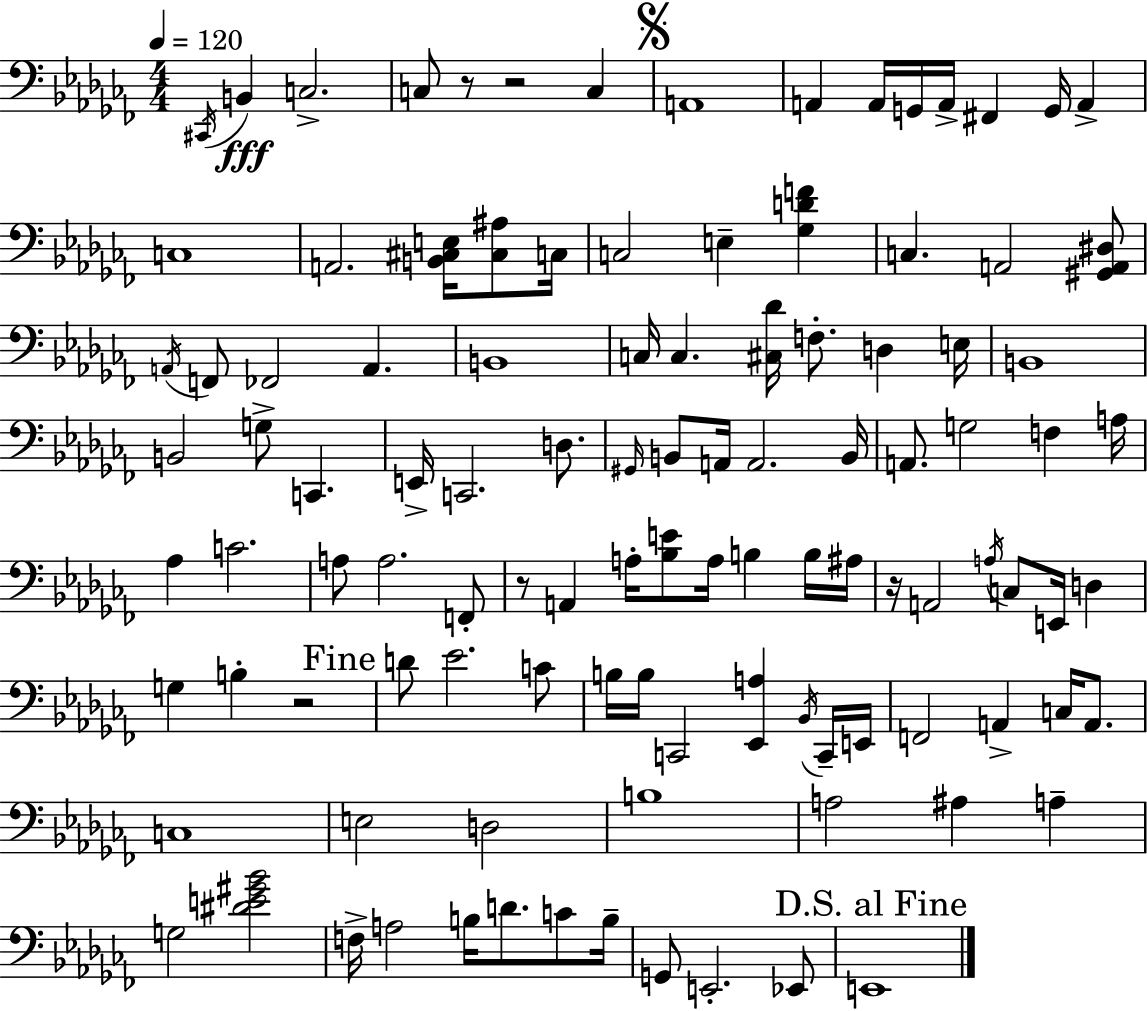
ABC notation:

X:1
T:
M:4/4
L:1/8
Q:1/4=120
K:Abm clef=bass
{/^C,,/2} !fff!=B,,2 !accent!=C,6 | =C, z z4 =C,2 !segno!| =A,,8 | =A,,2 =A,,/2 =G,,/2 !accent!=A,,/2 ^F,,2 =G,,/2 !accent!=A,,2 |
=C,8 | =A,,6 [=B,,^C,=E,]/2 [^C,^A,] =C,/2 | =C,4 !tenuto!=E,2 [G,=D=F]2 | =C,3 =A,,4 [^G,,=A,,^D,] |
{/=A,,/2} =F,, _F,,4 =A,,3 | =B,,8 | =C,/2 =C,3 [^C,D]/2 .=F,3/2 =D,2 =E,/2 | =B,,8 |
=B,,4 !accent!=G, =C,,3 | !accent!=E,,/2 =C,,6 =D,3/2 | {^G,,/2} =B,, =A,,/2 =A,,6 =B,,/2 | =A,,3/2 =G,4 =F,2 =A,/2 |
A,2 =C6 | =A, =A,6 .=F,, | z =A,,2 .=A,/2 [B,=E] =A,/2 =B,2 =B,/2 ^A,/2 | z/2 =A,,4 {/=A,/2} =C, =E,,/2 =D,2 |
=G,2 .=B,2 z4 "^Fine"| =D E6 =C | =B,/2 =B,/2 =C,,4 [E,,=A,]2 {/_B,,/2} !tenuto!=C,,/2 =E,,/2 | =F,,4 !accent!=A,,2 =C,/2 =A,,3/2 |
=C,8 | =E,4 =D,4 | =B,8 | =A,4 ^A,2 !tenuto!=A,2 |
=G,4 [^D=E^GB]4 | !accent!=F,/2 =A,4 =B,/2 =D3/2 =C !tenuto!=B,/2 | =G,, .=E,,6 _E,, | =E,,8 "^D.S. al Fine"|]